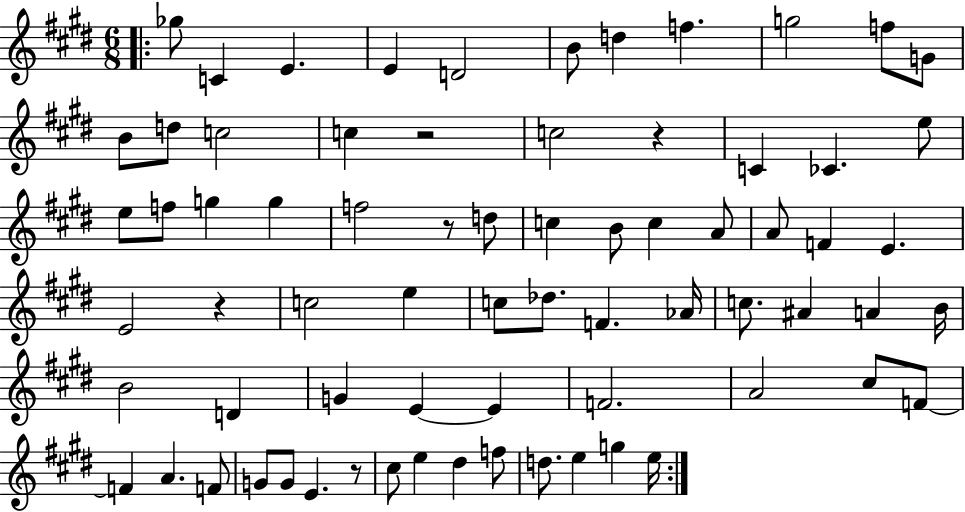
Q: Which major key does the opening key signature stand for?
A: E major